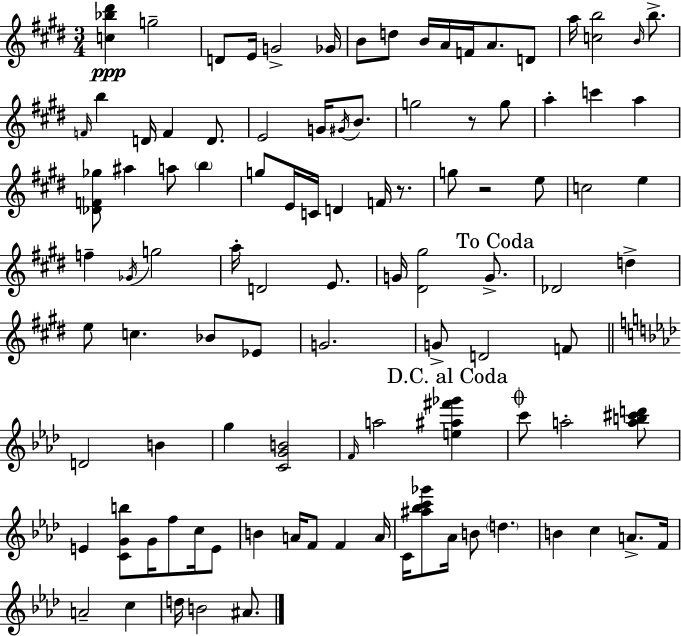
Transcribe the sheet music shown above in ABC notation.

X:1
T:
M:3/4
L:1/8
K:E
!ppp![=c_bd']2 !tenuto!=g4 | =D E/2 !accent!=G4 _G/2 | B =d B/2 A/2 =F/2 A3/2 =D | a/2 [=cb]4 {B/2} !accent!b3/2 |
{=F/2} b2 =D/2 =F2 =D3/2 | E4 =G/2 {/^G/2} B3/2 | =g4 z =g | .a2 =c'2 a2 |
[_D=F_g] ^a2 =a b2 | =g E/2 =C/2 =D2 =F/2 z3/2 | =g z4 e | =c4 e2 |
!tenuto!=f2 {/_G/2} =g4 | .a/2 =D4 E3/2 | =G/2 [D^g]4 !accent!=G3/2 "^To Coda"| _D4 !accent!=d2 |
e =c3 _B _E | =G6 | !accent!=G =D4 =F ||
K:Fm
=D4 =B2 | g2 [CG=B]4 | {F/2} =a4 [=e^a^f'_g']2 "^D.C. al Coda"| !coda!c' .=a4 [=a=b^c'=d'] |
=E2 [CG=b] G/2 f c/2 =E | =B2 =A/2 F F2 =A/2 | C/2 [^abc'_g'] _A/2 =B =d3 | =B2 c2 !accent!=A3/2 F/2 |
!tenuto!=A4 c2 | =d/2 =B4 ^A3/2 |]